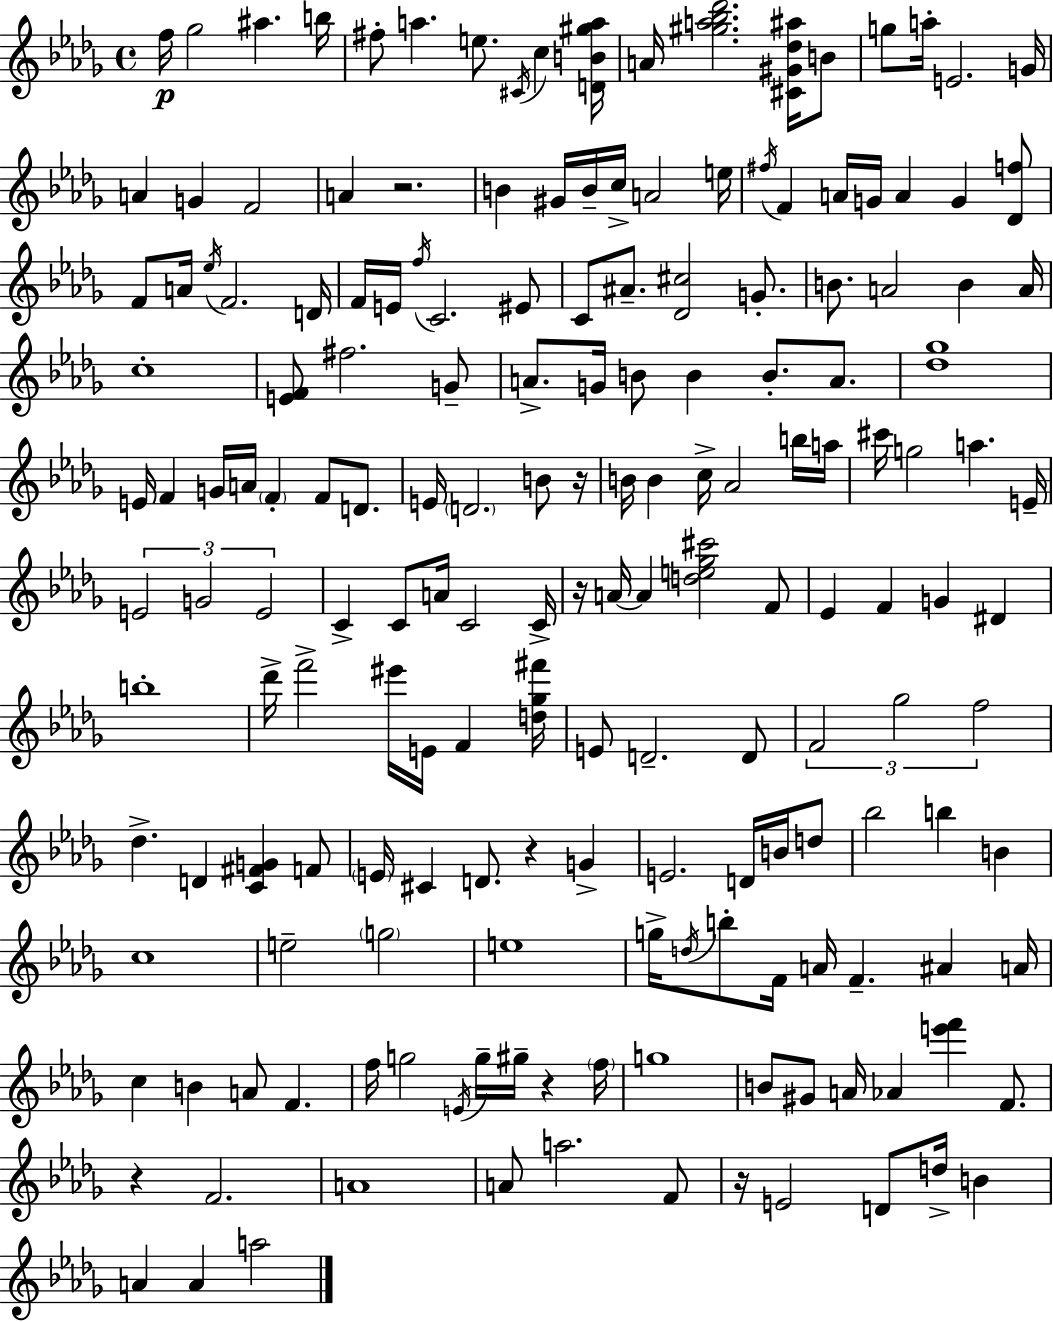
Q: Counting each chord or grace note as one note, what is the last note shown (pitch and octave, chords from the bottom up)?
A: A5